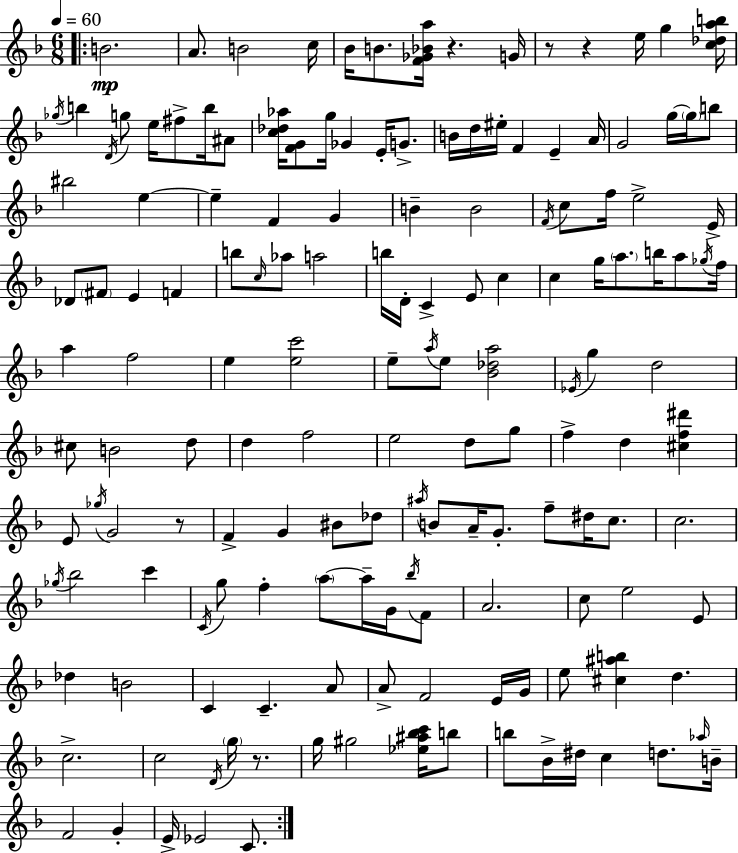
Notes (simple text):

B4/h. A4/e. B4/h C5/s Bb4/s B4/e. [F4,Gb4,Bb4,A5]/s R/q. G4/s R/e R/q E5/s G5/q [C5,Db5,A5,B5]/s {Gb5/s} B5/q {D4/s} G5/e E5/s F#5/e B5/s A#4/e [C5,Db5,Ab5]/s [F4,G4]/e G5/s Gb4/q E4/s G4/e. B4/s D5/s E#5/s F4/q E4/q A4/s G4/h G5/s G5/s B5/e B#5/h E5/q E5/q F4/q G4/q B4/q B4/h {F4/s} C5/e F5/s E5/h E4/s Db4/e F#4/e E4/q F4/q B5/e {C5/s} Ab5/e A5/h B5/s D4/s C4/q E4/e C5/q C5/q G5/s A5/e. B5/s A5/e {Gb5/s} F5/s A5/q F5/h E5/q [E5,C6]/h E5/e {A5/s} E5/e [Bb4,Db5,A5]/h {Eb4/s} G5/q D5/h C#5/e B4/h D5/e D5/q F5/h E5/h D5/e G5/e F5/q D5/q [C#5,F5,D#6]/q E4/e {Gb5/s} G4/h R/e F4/q G4/q B#4/e Db5/e {A#5/s} B4/e A4/s G4/e. F5/e D#5/s C5/e. C5/h. {Gb5/s} Bb5/h C6/q {C4/s} G5/e F5/q A5/e A5/s G4/s {Bb5/s} F4/e A4/h. C5/e E5/h E4/e Db5/q B4/h C4/q C4/q. A4/e A4/e F4/h E4/s G4/s E5/e [C#5,A#5,B5]/q D5/q. C5/h. C5/h {D4/s} G5/s R/e. G5/s G#5/h [Eb5,A#5,Bb5,C6]/s B5/e B5/e Bb4/s D#5/s C5/q D5/e. {Ab5/s} B4/s F4/h G4/q E4/s Eb4/h C4/e.